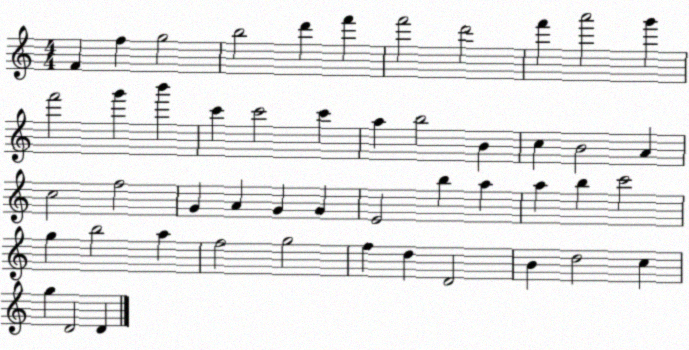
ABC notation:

X:1
T:
M:4/4
L:1/8
K:C
F2 f2 g4 | b4 d'2 f'2 | f'4 d'4 | f'2 a'4 g'2 |
f'4 g'2 b'2 | c'2 c'4 c'2 | a2 b4 B2 | c2 B4 A2 |
c4 f4 | G2 A2 G2 G2 | E4 b2 a2 | a2 b2 c'4 |
g2 b4 a2 | f4 g4 | f2 d2 D4 | B2 d4 c2 |
g2 D4 D2 |]